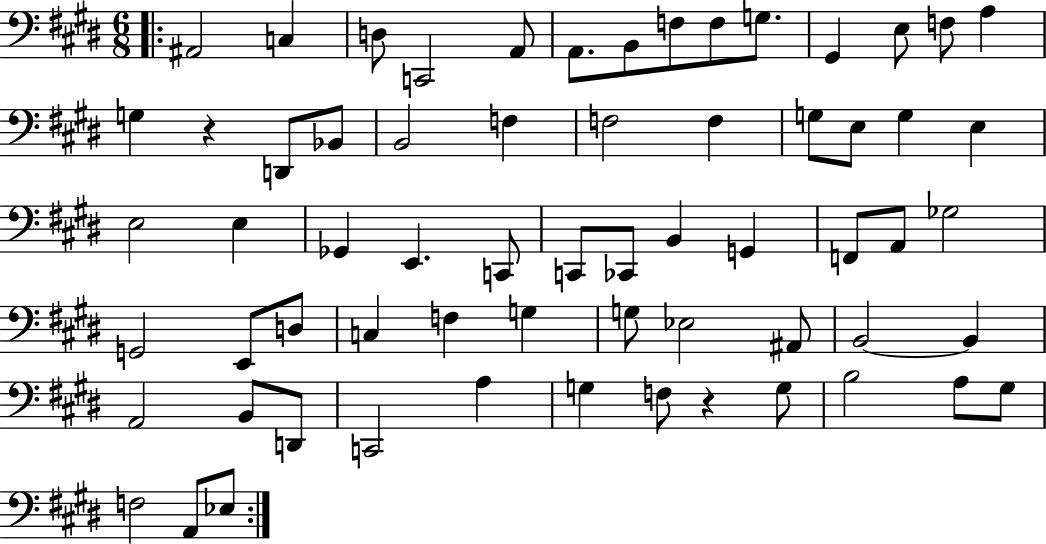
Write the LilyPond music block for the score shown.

{
  \clef bass
  \numericTimeSignature
  \time 6/8
  \key e \major
  \repeat volta 2 { \bar ".|:" ais,2 c4 | d8 c,2 a,8 | a,8. b,8 f8 f8 g8. | gis,4 e8 f8 a4 | \break g4 r4 d,8 bes,8 | b,2 f4 | f2 f4 | g8 e8 g4 e4 | \break e2 e4 | ges,4 e,4. c,8 | c,8 ces,8 b,4 g,4 | f,8 a,8 ges2 | \break g,2 e,8 d8 | c4 f4 g4 | g8 ees2 ais,8 | b,2~ b,4 | \break a,2 b,8 d,8 | c,2 a4 | g4 f8 r4 g8 | b2 a8 gis8 | \break f2 a,8 ees8 | }
}